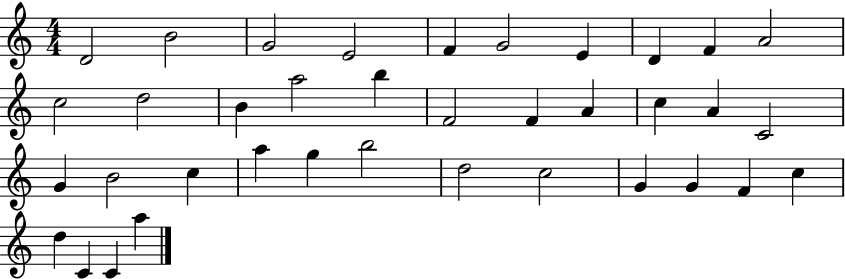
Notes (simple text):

D4/h B4/h G4/h E4/h F4/q G4/h E4/q D4/q F4/q A4/h C5/h D5/h B4/q A5/h B5/q F4/h F4/q A4/q C5/q A4/q C4/h G4/q B4/h C5/q A5/q G5/q B5/h D5/h C5/h G4/q G4/q F4/q C5/q D5/q C4/q C4/q A5/q